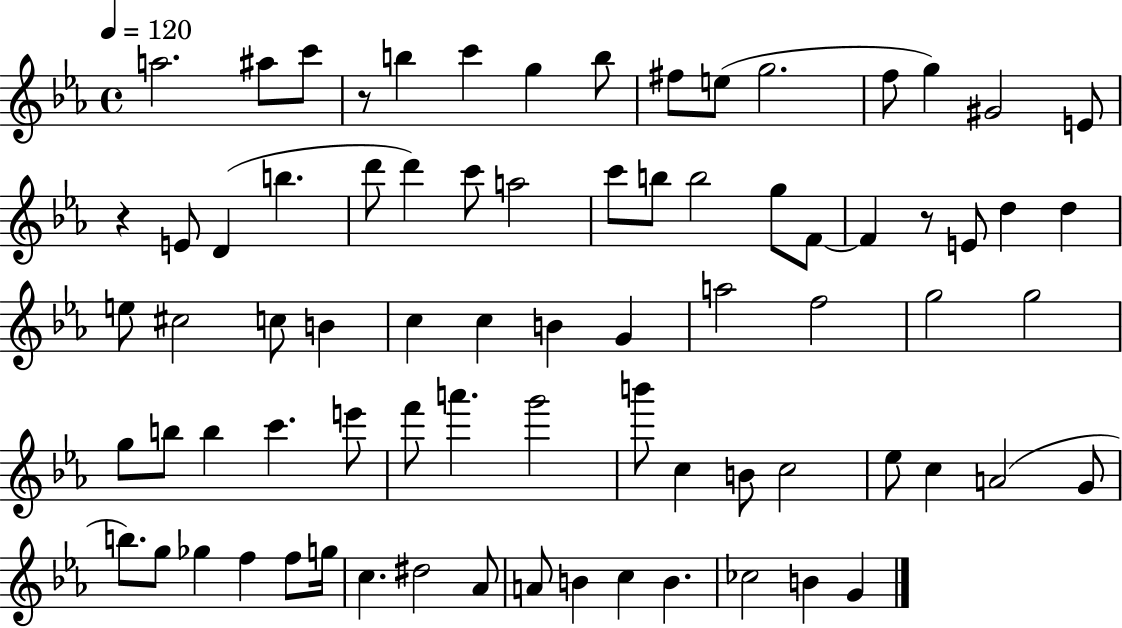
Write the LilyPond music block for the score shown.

{
  \clef treble
  \time 4/4
  \defaultTimeSignature
  \key ees \major
  \tempo 4 = 120
  a''2. ais''8 c'''8 | r8 b''4 c'''4 g''4 b''8 | fis''8 e''8( g''2. | f''8 g''4) gis'2 e'8 | \break r4 e'8 d'4( b''4. | d'''8 d'''4) c'''8 a''2 | c'''8 b''8 b''2 g''8 f'8~ | f'4 r8 e'8 d''4 d''4 | \break e''8 cis''2 c''8 b'4 | c''4 c''4 b'4 g'4 | a''2 f''2 | g''2 g''2 | \break g''8 b''8 b''4 c'''4. e'''8 | f'''8 a'''4. g'''2 | b'''8 c''4 b'8 c''2 | ees''8 c''4 a'2( g'8 | \break b''8.) g''8 ges''4 f''4 f''8 g''16 | c''4. dis''2 aes'8 | a'8 b'4 c''4 b'4. | ces''2 b'4 g'4 | \break \bar "|."
}